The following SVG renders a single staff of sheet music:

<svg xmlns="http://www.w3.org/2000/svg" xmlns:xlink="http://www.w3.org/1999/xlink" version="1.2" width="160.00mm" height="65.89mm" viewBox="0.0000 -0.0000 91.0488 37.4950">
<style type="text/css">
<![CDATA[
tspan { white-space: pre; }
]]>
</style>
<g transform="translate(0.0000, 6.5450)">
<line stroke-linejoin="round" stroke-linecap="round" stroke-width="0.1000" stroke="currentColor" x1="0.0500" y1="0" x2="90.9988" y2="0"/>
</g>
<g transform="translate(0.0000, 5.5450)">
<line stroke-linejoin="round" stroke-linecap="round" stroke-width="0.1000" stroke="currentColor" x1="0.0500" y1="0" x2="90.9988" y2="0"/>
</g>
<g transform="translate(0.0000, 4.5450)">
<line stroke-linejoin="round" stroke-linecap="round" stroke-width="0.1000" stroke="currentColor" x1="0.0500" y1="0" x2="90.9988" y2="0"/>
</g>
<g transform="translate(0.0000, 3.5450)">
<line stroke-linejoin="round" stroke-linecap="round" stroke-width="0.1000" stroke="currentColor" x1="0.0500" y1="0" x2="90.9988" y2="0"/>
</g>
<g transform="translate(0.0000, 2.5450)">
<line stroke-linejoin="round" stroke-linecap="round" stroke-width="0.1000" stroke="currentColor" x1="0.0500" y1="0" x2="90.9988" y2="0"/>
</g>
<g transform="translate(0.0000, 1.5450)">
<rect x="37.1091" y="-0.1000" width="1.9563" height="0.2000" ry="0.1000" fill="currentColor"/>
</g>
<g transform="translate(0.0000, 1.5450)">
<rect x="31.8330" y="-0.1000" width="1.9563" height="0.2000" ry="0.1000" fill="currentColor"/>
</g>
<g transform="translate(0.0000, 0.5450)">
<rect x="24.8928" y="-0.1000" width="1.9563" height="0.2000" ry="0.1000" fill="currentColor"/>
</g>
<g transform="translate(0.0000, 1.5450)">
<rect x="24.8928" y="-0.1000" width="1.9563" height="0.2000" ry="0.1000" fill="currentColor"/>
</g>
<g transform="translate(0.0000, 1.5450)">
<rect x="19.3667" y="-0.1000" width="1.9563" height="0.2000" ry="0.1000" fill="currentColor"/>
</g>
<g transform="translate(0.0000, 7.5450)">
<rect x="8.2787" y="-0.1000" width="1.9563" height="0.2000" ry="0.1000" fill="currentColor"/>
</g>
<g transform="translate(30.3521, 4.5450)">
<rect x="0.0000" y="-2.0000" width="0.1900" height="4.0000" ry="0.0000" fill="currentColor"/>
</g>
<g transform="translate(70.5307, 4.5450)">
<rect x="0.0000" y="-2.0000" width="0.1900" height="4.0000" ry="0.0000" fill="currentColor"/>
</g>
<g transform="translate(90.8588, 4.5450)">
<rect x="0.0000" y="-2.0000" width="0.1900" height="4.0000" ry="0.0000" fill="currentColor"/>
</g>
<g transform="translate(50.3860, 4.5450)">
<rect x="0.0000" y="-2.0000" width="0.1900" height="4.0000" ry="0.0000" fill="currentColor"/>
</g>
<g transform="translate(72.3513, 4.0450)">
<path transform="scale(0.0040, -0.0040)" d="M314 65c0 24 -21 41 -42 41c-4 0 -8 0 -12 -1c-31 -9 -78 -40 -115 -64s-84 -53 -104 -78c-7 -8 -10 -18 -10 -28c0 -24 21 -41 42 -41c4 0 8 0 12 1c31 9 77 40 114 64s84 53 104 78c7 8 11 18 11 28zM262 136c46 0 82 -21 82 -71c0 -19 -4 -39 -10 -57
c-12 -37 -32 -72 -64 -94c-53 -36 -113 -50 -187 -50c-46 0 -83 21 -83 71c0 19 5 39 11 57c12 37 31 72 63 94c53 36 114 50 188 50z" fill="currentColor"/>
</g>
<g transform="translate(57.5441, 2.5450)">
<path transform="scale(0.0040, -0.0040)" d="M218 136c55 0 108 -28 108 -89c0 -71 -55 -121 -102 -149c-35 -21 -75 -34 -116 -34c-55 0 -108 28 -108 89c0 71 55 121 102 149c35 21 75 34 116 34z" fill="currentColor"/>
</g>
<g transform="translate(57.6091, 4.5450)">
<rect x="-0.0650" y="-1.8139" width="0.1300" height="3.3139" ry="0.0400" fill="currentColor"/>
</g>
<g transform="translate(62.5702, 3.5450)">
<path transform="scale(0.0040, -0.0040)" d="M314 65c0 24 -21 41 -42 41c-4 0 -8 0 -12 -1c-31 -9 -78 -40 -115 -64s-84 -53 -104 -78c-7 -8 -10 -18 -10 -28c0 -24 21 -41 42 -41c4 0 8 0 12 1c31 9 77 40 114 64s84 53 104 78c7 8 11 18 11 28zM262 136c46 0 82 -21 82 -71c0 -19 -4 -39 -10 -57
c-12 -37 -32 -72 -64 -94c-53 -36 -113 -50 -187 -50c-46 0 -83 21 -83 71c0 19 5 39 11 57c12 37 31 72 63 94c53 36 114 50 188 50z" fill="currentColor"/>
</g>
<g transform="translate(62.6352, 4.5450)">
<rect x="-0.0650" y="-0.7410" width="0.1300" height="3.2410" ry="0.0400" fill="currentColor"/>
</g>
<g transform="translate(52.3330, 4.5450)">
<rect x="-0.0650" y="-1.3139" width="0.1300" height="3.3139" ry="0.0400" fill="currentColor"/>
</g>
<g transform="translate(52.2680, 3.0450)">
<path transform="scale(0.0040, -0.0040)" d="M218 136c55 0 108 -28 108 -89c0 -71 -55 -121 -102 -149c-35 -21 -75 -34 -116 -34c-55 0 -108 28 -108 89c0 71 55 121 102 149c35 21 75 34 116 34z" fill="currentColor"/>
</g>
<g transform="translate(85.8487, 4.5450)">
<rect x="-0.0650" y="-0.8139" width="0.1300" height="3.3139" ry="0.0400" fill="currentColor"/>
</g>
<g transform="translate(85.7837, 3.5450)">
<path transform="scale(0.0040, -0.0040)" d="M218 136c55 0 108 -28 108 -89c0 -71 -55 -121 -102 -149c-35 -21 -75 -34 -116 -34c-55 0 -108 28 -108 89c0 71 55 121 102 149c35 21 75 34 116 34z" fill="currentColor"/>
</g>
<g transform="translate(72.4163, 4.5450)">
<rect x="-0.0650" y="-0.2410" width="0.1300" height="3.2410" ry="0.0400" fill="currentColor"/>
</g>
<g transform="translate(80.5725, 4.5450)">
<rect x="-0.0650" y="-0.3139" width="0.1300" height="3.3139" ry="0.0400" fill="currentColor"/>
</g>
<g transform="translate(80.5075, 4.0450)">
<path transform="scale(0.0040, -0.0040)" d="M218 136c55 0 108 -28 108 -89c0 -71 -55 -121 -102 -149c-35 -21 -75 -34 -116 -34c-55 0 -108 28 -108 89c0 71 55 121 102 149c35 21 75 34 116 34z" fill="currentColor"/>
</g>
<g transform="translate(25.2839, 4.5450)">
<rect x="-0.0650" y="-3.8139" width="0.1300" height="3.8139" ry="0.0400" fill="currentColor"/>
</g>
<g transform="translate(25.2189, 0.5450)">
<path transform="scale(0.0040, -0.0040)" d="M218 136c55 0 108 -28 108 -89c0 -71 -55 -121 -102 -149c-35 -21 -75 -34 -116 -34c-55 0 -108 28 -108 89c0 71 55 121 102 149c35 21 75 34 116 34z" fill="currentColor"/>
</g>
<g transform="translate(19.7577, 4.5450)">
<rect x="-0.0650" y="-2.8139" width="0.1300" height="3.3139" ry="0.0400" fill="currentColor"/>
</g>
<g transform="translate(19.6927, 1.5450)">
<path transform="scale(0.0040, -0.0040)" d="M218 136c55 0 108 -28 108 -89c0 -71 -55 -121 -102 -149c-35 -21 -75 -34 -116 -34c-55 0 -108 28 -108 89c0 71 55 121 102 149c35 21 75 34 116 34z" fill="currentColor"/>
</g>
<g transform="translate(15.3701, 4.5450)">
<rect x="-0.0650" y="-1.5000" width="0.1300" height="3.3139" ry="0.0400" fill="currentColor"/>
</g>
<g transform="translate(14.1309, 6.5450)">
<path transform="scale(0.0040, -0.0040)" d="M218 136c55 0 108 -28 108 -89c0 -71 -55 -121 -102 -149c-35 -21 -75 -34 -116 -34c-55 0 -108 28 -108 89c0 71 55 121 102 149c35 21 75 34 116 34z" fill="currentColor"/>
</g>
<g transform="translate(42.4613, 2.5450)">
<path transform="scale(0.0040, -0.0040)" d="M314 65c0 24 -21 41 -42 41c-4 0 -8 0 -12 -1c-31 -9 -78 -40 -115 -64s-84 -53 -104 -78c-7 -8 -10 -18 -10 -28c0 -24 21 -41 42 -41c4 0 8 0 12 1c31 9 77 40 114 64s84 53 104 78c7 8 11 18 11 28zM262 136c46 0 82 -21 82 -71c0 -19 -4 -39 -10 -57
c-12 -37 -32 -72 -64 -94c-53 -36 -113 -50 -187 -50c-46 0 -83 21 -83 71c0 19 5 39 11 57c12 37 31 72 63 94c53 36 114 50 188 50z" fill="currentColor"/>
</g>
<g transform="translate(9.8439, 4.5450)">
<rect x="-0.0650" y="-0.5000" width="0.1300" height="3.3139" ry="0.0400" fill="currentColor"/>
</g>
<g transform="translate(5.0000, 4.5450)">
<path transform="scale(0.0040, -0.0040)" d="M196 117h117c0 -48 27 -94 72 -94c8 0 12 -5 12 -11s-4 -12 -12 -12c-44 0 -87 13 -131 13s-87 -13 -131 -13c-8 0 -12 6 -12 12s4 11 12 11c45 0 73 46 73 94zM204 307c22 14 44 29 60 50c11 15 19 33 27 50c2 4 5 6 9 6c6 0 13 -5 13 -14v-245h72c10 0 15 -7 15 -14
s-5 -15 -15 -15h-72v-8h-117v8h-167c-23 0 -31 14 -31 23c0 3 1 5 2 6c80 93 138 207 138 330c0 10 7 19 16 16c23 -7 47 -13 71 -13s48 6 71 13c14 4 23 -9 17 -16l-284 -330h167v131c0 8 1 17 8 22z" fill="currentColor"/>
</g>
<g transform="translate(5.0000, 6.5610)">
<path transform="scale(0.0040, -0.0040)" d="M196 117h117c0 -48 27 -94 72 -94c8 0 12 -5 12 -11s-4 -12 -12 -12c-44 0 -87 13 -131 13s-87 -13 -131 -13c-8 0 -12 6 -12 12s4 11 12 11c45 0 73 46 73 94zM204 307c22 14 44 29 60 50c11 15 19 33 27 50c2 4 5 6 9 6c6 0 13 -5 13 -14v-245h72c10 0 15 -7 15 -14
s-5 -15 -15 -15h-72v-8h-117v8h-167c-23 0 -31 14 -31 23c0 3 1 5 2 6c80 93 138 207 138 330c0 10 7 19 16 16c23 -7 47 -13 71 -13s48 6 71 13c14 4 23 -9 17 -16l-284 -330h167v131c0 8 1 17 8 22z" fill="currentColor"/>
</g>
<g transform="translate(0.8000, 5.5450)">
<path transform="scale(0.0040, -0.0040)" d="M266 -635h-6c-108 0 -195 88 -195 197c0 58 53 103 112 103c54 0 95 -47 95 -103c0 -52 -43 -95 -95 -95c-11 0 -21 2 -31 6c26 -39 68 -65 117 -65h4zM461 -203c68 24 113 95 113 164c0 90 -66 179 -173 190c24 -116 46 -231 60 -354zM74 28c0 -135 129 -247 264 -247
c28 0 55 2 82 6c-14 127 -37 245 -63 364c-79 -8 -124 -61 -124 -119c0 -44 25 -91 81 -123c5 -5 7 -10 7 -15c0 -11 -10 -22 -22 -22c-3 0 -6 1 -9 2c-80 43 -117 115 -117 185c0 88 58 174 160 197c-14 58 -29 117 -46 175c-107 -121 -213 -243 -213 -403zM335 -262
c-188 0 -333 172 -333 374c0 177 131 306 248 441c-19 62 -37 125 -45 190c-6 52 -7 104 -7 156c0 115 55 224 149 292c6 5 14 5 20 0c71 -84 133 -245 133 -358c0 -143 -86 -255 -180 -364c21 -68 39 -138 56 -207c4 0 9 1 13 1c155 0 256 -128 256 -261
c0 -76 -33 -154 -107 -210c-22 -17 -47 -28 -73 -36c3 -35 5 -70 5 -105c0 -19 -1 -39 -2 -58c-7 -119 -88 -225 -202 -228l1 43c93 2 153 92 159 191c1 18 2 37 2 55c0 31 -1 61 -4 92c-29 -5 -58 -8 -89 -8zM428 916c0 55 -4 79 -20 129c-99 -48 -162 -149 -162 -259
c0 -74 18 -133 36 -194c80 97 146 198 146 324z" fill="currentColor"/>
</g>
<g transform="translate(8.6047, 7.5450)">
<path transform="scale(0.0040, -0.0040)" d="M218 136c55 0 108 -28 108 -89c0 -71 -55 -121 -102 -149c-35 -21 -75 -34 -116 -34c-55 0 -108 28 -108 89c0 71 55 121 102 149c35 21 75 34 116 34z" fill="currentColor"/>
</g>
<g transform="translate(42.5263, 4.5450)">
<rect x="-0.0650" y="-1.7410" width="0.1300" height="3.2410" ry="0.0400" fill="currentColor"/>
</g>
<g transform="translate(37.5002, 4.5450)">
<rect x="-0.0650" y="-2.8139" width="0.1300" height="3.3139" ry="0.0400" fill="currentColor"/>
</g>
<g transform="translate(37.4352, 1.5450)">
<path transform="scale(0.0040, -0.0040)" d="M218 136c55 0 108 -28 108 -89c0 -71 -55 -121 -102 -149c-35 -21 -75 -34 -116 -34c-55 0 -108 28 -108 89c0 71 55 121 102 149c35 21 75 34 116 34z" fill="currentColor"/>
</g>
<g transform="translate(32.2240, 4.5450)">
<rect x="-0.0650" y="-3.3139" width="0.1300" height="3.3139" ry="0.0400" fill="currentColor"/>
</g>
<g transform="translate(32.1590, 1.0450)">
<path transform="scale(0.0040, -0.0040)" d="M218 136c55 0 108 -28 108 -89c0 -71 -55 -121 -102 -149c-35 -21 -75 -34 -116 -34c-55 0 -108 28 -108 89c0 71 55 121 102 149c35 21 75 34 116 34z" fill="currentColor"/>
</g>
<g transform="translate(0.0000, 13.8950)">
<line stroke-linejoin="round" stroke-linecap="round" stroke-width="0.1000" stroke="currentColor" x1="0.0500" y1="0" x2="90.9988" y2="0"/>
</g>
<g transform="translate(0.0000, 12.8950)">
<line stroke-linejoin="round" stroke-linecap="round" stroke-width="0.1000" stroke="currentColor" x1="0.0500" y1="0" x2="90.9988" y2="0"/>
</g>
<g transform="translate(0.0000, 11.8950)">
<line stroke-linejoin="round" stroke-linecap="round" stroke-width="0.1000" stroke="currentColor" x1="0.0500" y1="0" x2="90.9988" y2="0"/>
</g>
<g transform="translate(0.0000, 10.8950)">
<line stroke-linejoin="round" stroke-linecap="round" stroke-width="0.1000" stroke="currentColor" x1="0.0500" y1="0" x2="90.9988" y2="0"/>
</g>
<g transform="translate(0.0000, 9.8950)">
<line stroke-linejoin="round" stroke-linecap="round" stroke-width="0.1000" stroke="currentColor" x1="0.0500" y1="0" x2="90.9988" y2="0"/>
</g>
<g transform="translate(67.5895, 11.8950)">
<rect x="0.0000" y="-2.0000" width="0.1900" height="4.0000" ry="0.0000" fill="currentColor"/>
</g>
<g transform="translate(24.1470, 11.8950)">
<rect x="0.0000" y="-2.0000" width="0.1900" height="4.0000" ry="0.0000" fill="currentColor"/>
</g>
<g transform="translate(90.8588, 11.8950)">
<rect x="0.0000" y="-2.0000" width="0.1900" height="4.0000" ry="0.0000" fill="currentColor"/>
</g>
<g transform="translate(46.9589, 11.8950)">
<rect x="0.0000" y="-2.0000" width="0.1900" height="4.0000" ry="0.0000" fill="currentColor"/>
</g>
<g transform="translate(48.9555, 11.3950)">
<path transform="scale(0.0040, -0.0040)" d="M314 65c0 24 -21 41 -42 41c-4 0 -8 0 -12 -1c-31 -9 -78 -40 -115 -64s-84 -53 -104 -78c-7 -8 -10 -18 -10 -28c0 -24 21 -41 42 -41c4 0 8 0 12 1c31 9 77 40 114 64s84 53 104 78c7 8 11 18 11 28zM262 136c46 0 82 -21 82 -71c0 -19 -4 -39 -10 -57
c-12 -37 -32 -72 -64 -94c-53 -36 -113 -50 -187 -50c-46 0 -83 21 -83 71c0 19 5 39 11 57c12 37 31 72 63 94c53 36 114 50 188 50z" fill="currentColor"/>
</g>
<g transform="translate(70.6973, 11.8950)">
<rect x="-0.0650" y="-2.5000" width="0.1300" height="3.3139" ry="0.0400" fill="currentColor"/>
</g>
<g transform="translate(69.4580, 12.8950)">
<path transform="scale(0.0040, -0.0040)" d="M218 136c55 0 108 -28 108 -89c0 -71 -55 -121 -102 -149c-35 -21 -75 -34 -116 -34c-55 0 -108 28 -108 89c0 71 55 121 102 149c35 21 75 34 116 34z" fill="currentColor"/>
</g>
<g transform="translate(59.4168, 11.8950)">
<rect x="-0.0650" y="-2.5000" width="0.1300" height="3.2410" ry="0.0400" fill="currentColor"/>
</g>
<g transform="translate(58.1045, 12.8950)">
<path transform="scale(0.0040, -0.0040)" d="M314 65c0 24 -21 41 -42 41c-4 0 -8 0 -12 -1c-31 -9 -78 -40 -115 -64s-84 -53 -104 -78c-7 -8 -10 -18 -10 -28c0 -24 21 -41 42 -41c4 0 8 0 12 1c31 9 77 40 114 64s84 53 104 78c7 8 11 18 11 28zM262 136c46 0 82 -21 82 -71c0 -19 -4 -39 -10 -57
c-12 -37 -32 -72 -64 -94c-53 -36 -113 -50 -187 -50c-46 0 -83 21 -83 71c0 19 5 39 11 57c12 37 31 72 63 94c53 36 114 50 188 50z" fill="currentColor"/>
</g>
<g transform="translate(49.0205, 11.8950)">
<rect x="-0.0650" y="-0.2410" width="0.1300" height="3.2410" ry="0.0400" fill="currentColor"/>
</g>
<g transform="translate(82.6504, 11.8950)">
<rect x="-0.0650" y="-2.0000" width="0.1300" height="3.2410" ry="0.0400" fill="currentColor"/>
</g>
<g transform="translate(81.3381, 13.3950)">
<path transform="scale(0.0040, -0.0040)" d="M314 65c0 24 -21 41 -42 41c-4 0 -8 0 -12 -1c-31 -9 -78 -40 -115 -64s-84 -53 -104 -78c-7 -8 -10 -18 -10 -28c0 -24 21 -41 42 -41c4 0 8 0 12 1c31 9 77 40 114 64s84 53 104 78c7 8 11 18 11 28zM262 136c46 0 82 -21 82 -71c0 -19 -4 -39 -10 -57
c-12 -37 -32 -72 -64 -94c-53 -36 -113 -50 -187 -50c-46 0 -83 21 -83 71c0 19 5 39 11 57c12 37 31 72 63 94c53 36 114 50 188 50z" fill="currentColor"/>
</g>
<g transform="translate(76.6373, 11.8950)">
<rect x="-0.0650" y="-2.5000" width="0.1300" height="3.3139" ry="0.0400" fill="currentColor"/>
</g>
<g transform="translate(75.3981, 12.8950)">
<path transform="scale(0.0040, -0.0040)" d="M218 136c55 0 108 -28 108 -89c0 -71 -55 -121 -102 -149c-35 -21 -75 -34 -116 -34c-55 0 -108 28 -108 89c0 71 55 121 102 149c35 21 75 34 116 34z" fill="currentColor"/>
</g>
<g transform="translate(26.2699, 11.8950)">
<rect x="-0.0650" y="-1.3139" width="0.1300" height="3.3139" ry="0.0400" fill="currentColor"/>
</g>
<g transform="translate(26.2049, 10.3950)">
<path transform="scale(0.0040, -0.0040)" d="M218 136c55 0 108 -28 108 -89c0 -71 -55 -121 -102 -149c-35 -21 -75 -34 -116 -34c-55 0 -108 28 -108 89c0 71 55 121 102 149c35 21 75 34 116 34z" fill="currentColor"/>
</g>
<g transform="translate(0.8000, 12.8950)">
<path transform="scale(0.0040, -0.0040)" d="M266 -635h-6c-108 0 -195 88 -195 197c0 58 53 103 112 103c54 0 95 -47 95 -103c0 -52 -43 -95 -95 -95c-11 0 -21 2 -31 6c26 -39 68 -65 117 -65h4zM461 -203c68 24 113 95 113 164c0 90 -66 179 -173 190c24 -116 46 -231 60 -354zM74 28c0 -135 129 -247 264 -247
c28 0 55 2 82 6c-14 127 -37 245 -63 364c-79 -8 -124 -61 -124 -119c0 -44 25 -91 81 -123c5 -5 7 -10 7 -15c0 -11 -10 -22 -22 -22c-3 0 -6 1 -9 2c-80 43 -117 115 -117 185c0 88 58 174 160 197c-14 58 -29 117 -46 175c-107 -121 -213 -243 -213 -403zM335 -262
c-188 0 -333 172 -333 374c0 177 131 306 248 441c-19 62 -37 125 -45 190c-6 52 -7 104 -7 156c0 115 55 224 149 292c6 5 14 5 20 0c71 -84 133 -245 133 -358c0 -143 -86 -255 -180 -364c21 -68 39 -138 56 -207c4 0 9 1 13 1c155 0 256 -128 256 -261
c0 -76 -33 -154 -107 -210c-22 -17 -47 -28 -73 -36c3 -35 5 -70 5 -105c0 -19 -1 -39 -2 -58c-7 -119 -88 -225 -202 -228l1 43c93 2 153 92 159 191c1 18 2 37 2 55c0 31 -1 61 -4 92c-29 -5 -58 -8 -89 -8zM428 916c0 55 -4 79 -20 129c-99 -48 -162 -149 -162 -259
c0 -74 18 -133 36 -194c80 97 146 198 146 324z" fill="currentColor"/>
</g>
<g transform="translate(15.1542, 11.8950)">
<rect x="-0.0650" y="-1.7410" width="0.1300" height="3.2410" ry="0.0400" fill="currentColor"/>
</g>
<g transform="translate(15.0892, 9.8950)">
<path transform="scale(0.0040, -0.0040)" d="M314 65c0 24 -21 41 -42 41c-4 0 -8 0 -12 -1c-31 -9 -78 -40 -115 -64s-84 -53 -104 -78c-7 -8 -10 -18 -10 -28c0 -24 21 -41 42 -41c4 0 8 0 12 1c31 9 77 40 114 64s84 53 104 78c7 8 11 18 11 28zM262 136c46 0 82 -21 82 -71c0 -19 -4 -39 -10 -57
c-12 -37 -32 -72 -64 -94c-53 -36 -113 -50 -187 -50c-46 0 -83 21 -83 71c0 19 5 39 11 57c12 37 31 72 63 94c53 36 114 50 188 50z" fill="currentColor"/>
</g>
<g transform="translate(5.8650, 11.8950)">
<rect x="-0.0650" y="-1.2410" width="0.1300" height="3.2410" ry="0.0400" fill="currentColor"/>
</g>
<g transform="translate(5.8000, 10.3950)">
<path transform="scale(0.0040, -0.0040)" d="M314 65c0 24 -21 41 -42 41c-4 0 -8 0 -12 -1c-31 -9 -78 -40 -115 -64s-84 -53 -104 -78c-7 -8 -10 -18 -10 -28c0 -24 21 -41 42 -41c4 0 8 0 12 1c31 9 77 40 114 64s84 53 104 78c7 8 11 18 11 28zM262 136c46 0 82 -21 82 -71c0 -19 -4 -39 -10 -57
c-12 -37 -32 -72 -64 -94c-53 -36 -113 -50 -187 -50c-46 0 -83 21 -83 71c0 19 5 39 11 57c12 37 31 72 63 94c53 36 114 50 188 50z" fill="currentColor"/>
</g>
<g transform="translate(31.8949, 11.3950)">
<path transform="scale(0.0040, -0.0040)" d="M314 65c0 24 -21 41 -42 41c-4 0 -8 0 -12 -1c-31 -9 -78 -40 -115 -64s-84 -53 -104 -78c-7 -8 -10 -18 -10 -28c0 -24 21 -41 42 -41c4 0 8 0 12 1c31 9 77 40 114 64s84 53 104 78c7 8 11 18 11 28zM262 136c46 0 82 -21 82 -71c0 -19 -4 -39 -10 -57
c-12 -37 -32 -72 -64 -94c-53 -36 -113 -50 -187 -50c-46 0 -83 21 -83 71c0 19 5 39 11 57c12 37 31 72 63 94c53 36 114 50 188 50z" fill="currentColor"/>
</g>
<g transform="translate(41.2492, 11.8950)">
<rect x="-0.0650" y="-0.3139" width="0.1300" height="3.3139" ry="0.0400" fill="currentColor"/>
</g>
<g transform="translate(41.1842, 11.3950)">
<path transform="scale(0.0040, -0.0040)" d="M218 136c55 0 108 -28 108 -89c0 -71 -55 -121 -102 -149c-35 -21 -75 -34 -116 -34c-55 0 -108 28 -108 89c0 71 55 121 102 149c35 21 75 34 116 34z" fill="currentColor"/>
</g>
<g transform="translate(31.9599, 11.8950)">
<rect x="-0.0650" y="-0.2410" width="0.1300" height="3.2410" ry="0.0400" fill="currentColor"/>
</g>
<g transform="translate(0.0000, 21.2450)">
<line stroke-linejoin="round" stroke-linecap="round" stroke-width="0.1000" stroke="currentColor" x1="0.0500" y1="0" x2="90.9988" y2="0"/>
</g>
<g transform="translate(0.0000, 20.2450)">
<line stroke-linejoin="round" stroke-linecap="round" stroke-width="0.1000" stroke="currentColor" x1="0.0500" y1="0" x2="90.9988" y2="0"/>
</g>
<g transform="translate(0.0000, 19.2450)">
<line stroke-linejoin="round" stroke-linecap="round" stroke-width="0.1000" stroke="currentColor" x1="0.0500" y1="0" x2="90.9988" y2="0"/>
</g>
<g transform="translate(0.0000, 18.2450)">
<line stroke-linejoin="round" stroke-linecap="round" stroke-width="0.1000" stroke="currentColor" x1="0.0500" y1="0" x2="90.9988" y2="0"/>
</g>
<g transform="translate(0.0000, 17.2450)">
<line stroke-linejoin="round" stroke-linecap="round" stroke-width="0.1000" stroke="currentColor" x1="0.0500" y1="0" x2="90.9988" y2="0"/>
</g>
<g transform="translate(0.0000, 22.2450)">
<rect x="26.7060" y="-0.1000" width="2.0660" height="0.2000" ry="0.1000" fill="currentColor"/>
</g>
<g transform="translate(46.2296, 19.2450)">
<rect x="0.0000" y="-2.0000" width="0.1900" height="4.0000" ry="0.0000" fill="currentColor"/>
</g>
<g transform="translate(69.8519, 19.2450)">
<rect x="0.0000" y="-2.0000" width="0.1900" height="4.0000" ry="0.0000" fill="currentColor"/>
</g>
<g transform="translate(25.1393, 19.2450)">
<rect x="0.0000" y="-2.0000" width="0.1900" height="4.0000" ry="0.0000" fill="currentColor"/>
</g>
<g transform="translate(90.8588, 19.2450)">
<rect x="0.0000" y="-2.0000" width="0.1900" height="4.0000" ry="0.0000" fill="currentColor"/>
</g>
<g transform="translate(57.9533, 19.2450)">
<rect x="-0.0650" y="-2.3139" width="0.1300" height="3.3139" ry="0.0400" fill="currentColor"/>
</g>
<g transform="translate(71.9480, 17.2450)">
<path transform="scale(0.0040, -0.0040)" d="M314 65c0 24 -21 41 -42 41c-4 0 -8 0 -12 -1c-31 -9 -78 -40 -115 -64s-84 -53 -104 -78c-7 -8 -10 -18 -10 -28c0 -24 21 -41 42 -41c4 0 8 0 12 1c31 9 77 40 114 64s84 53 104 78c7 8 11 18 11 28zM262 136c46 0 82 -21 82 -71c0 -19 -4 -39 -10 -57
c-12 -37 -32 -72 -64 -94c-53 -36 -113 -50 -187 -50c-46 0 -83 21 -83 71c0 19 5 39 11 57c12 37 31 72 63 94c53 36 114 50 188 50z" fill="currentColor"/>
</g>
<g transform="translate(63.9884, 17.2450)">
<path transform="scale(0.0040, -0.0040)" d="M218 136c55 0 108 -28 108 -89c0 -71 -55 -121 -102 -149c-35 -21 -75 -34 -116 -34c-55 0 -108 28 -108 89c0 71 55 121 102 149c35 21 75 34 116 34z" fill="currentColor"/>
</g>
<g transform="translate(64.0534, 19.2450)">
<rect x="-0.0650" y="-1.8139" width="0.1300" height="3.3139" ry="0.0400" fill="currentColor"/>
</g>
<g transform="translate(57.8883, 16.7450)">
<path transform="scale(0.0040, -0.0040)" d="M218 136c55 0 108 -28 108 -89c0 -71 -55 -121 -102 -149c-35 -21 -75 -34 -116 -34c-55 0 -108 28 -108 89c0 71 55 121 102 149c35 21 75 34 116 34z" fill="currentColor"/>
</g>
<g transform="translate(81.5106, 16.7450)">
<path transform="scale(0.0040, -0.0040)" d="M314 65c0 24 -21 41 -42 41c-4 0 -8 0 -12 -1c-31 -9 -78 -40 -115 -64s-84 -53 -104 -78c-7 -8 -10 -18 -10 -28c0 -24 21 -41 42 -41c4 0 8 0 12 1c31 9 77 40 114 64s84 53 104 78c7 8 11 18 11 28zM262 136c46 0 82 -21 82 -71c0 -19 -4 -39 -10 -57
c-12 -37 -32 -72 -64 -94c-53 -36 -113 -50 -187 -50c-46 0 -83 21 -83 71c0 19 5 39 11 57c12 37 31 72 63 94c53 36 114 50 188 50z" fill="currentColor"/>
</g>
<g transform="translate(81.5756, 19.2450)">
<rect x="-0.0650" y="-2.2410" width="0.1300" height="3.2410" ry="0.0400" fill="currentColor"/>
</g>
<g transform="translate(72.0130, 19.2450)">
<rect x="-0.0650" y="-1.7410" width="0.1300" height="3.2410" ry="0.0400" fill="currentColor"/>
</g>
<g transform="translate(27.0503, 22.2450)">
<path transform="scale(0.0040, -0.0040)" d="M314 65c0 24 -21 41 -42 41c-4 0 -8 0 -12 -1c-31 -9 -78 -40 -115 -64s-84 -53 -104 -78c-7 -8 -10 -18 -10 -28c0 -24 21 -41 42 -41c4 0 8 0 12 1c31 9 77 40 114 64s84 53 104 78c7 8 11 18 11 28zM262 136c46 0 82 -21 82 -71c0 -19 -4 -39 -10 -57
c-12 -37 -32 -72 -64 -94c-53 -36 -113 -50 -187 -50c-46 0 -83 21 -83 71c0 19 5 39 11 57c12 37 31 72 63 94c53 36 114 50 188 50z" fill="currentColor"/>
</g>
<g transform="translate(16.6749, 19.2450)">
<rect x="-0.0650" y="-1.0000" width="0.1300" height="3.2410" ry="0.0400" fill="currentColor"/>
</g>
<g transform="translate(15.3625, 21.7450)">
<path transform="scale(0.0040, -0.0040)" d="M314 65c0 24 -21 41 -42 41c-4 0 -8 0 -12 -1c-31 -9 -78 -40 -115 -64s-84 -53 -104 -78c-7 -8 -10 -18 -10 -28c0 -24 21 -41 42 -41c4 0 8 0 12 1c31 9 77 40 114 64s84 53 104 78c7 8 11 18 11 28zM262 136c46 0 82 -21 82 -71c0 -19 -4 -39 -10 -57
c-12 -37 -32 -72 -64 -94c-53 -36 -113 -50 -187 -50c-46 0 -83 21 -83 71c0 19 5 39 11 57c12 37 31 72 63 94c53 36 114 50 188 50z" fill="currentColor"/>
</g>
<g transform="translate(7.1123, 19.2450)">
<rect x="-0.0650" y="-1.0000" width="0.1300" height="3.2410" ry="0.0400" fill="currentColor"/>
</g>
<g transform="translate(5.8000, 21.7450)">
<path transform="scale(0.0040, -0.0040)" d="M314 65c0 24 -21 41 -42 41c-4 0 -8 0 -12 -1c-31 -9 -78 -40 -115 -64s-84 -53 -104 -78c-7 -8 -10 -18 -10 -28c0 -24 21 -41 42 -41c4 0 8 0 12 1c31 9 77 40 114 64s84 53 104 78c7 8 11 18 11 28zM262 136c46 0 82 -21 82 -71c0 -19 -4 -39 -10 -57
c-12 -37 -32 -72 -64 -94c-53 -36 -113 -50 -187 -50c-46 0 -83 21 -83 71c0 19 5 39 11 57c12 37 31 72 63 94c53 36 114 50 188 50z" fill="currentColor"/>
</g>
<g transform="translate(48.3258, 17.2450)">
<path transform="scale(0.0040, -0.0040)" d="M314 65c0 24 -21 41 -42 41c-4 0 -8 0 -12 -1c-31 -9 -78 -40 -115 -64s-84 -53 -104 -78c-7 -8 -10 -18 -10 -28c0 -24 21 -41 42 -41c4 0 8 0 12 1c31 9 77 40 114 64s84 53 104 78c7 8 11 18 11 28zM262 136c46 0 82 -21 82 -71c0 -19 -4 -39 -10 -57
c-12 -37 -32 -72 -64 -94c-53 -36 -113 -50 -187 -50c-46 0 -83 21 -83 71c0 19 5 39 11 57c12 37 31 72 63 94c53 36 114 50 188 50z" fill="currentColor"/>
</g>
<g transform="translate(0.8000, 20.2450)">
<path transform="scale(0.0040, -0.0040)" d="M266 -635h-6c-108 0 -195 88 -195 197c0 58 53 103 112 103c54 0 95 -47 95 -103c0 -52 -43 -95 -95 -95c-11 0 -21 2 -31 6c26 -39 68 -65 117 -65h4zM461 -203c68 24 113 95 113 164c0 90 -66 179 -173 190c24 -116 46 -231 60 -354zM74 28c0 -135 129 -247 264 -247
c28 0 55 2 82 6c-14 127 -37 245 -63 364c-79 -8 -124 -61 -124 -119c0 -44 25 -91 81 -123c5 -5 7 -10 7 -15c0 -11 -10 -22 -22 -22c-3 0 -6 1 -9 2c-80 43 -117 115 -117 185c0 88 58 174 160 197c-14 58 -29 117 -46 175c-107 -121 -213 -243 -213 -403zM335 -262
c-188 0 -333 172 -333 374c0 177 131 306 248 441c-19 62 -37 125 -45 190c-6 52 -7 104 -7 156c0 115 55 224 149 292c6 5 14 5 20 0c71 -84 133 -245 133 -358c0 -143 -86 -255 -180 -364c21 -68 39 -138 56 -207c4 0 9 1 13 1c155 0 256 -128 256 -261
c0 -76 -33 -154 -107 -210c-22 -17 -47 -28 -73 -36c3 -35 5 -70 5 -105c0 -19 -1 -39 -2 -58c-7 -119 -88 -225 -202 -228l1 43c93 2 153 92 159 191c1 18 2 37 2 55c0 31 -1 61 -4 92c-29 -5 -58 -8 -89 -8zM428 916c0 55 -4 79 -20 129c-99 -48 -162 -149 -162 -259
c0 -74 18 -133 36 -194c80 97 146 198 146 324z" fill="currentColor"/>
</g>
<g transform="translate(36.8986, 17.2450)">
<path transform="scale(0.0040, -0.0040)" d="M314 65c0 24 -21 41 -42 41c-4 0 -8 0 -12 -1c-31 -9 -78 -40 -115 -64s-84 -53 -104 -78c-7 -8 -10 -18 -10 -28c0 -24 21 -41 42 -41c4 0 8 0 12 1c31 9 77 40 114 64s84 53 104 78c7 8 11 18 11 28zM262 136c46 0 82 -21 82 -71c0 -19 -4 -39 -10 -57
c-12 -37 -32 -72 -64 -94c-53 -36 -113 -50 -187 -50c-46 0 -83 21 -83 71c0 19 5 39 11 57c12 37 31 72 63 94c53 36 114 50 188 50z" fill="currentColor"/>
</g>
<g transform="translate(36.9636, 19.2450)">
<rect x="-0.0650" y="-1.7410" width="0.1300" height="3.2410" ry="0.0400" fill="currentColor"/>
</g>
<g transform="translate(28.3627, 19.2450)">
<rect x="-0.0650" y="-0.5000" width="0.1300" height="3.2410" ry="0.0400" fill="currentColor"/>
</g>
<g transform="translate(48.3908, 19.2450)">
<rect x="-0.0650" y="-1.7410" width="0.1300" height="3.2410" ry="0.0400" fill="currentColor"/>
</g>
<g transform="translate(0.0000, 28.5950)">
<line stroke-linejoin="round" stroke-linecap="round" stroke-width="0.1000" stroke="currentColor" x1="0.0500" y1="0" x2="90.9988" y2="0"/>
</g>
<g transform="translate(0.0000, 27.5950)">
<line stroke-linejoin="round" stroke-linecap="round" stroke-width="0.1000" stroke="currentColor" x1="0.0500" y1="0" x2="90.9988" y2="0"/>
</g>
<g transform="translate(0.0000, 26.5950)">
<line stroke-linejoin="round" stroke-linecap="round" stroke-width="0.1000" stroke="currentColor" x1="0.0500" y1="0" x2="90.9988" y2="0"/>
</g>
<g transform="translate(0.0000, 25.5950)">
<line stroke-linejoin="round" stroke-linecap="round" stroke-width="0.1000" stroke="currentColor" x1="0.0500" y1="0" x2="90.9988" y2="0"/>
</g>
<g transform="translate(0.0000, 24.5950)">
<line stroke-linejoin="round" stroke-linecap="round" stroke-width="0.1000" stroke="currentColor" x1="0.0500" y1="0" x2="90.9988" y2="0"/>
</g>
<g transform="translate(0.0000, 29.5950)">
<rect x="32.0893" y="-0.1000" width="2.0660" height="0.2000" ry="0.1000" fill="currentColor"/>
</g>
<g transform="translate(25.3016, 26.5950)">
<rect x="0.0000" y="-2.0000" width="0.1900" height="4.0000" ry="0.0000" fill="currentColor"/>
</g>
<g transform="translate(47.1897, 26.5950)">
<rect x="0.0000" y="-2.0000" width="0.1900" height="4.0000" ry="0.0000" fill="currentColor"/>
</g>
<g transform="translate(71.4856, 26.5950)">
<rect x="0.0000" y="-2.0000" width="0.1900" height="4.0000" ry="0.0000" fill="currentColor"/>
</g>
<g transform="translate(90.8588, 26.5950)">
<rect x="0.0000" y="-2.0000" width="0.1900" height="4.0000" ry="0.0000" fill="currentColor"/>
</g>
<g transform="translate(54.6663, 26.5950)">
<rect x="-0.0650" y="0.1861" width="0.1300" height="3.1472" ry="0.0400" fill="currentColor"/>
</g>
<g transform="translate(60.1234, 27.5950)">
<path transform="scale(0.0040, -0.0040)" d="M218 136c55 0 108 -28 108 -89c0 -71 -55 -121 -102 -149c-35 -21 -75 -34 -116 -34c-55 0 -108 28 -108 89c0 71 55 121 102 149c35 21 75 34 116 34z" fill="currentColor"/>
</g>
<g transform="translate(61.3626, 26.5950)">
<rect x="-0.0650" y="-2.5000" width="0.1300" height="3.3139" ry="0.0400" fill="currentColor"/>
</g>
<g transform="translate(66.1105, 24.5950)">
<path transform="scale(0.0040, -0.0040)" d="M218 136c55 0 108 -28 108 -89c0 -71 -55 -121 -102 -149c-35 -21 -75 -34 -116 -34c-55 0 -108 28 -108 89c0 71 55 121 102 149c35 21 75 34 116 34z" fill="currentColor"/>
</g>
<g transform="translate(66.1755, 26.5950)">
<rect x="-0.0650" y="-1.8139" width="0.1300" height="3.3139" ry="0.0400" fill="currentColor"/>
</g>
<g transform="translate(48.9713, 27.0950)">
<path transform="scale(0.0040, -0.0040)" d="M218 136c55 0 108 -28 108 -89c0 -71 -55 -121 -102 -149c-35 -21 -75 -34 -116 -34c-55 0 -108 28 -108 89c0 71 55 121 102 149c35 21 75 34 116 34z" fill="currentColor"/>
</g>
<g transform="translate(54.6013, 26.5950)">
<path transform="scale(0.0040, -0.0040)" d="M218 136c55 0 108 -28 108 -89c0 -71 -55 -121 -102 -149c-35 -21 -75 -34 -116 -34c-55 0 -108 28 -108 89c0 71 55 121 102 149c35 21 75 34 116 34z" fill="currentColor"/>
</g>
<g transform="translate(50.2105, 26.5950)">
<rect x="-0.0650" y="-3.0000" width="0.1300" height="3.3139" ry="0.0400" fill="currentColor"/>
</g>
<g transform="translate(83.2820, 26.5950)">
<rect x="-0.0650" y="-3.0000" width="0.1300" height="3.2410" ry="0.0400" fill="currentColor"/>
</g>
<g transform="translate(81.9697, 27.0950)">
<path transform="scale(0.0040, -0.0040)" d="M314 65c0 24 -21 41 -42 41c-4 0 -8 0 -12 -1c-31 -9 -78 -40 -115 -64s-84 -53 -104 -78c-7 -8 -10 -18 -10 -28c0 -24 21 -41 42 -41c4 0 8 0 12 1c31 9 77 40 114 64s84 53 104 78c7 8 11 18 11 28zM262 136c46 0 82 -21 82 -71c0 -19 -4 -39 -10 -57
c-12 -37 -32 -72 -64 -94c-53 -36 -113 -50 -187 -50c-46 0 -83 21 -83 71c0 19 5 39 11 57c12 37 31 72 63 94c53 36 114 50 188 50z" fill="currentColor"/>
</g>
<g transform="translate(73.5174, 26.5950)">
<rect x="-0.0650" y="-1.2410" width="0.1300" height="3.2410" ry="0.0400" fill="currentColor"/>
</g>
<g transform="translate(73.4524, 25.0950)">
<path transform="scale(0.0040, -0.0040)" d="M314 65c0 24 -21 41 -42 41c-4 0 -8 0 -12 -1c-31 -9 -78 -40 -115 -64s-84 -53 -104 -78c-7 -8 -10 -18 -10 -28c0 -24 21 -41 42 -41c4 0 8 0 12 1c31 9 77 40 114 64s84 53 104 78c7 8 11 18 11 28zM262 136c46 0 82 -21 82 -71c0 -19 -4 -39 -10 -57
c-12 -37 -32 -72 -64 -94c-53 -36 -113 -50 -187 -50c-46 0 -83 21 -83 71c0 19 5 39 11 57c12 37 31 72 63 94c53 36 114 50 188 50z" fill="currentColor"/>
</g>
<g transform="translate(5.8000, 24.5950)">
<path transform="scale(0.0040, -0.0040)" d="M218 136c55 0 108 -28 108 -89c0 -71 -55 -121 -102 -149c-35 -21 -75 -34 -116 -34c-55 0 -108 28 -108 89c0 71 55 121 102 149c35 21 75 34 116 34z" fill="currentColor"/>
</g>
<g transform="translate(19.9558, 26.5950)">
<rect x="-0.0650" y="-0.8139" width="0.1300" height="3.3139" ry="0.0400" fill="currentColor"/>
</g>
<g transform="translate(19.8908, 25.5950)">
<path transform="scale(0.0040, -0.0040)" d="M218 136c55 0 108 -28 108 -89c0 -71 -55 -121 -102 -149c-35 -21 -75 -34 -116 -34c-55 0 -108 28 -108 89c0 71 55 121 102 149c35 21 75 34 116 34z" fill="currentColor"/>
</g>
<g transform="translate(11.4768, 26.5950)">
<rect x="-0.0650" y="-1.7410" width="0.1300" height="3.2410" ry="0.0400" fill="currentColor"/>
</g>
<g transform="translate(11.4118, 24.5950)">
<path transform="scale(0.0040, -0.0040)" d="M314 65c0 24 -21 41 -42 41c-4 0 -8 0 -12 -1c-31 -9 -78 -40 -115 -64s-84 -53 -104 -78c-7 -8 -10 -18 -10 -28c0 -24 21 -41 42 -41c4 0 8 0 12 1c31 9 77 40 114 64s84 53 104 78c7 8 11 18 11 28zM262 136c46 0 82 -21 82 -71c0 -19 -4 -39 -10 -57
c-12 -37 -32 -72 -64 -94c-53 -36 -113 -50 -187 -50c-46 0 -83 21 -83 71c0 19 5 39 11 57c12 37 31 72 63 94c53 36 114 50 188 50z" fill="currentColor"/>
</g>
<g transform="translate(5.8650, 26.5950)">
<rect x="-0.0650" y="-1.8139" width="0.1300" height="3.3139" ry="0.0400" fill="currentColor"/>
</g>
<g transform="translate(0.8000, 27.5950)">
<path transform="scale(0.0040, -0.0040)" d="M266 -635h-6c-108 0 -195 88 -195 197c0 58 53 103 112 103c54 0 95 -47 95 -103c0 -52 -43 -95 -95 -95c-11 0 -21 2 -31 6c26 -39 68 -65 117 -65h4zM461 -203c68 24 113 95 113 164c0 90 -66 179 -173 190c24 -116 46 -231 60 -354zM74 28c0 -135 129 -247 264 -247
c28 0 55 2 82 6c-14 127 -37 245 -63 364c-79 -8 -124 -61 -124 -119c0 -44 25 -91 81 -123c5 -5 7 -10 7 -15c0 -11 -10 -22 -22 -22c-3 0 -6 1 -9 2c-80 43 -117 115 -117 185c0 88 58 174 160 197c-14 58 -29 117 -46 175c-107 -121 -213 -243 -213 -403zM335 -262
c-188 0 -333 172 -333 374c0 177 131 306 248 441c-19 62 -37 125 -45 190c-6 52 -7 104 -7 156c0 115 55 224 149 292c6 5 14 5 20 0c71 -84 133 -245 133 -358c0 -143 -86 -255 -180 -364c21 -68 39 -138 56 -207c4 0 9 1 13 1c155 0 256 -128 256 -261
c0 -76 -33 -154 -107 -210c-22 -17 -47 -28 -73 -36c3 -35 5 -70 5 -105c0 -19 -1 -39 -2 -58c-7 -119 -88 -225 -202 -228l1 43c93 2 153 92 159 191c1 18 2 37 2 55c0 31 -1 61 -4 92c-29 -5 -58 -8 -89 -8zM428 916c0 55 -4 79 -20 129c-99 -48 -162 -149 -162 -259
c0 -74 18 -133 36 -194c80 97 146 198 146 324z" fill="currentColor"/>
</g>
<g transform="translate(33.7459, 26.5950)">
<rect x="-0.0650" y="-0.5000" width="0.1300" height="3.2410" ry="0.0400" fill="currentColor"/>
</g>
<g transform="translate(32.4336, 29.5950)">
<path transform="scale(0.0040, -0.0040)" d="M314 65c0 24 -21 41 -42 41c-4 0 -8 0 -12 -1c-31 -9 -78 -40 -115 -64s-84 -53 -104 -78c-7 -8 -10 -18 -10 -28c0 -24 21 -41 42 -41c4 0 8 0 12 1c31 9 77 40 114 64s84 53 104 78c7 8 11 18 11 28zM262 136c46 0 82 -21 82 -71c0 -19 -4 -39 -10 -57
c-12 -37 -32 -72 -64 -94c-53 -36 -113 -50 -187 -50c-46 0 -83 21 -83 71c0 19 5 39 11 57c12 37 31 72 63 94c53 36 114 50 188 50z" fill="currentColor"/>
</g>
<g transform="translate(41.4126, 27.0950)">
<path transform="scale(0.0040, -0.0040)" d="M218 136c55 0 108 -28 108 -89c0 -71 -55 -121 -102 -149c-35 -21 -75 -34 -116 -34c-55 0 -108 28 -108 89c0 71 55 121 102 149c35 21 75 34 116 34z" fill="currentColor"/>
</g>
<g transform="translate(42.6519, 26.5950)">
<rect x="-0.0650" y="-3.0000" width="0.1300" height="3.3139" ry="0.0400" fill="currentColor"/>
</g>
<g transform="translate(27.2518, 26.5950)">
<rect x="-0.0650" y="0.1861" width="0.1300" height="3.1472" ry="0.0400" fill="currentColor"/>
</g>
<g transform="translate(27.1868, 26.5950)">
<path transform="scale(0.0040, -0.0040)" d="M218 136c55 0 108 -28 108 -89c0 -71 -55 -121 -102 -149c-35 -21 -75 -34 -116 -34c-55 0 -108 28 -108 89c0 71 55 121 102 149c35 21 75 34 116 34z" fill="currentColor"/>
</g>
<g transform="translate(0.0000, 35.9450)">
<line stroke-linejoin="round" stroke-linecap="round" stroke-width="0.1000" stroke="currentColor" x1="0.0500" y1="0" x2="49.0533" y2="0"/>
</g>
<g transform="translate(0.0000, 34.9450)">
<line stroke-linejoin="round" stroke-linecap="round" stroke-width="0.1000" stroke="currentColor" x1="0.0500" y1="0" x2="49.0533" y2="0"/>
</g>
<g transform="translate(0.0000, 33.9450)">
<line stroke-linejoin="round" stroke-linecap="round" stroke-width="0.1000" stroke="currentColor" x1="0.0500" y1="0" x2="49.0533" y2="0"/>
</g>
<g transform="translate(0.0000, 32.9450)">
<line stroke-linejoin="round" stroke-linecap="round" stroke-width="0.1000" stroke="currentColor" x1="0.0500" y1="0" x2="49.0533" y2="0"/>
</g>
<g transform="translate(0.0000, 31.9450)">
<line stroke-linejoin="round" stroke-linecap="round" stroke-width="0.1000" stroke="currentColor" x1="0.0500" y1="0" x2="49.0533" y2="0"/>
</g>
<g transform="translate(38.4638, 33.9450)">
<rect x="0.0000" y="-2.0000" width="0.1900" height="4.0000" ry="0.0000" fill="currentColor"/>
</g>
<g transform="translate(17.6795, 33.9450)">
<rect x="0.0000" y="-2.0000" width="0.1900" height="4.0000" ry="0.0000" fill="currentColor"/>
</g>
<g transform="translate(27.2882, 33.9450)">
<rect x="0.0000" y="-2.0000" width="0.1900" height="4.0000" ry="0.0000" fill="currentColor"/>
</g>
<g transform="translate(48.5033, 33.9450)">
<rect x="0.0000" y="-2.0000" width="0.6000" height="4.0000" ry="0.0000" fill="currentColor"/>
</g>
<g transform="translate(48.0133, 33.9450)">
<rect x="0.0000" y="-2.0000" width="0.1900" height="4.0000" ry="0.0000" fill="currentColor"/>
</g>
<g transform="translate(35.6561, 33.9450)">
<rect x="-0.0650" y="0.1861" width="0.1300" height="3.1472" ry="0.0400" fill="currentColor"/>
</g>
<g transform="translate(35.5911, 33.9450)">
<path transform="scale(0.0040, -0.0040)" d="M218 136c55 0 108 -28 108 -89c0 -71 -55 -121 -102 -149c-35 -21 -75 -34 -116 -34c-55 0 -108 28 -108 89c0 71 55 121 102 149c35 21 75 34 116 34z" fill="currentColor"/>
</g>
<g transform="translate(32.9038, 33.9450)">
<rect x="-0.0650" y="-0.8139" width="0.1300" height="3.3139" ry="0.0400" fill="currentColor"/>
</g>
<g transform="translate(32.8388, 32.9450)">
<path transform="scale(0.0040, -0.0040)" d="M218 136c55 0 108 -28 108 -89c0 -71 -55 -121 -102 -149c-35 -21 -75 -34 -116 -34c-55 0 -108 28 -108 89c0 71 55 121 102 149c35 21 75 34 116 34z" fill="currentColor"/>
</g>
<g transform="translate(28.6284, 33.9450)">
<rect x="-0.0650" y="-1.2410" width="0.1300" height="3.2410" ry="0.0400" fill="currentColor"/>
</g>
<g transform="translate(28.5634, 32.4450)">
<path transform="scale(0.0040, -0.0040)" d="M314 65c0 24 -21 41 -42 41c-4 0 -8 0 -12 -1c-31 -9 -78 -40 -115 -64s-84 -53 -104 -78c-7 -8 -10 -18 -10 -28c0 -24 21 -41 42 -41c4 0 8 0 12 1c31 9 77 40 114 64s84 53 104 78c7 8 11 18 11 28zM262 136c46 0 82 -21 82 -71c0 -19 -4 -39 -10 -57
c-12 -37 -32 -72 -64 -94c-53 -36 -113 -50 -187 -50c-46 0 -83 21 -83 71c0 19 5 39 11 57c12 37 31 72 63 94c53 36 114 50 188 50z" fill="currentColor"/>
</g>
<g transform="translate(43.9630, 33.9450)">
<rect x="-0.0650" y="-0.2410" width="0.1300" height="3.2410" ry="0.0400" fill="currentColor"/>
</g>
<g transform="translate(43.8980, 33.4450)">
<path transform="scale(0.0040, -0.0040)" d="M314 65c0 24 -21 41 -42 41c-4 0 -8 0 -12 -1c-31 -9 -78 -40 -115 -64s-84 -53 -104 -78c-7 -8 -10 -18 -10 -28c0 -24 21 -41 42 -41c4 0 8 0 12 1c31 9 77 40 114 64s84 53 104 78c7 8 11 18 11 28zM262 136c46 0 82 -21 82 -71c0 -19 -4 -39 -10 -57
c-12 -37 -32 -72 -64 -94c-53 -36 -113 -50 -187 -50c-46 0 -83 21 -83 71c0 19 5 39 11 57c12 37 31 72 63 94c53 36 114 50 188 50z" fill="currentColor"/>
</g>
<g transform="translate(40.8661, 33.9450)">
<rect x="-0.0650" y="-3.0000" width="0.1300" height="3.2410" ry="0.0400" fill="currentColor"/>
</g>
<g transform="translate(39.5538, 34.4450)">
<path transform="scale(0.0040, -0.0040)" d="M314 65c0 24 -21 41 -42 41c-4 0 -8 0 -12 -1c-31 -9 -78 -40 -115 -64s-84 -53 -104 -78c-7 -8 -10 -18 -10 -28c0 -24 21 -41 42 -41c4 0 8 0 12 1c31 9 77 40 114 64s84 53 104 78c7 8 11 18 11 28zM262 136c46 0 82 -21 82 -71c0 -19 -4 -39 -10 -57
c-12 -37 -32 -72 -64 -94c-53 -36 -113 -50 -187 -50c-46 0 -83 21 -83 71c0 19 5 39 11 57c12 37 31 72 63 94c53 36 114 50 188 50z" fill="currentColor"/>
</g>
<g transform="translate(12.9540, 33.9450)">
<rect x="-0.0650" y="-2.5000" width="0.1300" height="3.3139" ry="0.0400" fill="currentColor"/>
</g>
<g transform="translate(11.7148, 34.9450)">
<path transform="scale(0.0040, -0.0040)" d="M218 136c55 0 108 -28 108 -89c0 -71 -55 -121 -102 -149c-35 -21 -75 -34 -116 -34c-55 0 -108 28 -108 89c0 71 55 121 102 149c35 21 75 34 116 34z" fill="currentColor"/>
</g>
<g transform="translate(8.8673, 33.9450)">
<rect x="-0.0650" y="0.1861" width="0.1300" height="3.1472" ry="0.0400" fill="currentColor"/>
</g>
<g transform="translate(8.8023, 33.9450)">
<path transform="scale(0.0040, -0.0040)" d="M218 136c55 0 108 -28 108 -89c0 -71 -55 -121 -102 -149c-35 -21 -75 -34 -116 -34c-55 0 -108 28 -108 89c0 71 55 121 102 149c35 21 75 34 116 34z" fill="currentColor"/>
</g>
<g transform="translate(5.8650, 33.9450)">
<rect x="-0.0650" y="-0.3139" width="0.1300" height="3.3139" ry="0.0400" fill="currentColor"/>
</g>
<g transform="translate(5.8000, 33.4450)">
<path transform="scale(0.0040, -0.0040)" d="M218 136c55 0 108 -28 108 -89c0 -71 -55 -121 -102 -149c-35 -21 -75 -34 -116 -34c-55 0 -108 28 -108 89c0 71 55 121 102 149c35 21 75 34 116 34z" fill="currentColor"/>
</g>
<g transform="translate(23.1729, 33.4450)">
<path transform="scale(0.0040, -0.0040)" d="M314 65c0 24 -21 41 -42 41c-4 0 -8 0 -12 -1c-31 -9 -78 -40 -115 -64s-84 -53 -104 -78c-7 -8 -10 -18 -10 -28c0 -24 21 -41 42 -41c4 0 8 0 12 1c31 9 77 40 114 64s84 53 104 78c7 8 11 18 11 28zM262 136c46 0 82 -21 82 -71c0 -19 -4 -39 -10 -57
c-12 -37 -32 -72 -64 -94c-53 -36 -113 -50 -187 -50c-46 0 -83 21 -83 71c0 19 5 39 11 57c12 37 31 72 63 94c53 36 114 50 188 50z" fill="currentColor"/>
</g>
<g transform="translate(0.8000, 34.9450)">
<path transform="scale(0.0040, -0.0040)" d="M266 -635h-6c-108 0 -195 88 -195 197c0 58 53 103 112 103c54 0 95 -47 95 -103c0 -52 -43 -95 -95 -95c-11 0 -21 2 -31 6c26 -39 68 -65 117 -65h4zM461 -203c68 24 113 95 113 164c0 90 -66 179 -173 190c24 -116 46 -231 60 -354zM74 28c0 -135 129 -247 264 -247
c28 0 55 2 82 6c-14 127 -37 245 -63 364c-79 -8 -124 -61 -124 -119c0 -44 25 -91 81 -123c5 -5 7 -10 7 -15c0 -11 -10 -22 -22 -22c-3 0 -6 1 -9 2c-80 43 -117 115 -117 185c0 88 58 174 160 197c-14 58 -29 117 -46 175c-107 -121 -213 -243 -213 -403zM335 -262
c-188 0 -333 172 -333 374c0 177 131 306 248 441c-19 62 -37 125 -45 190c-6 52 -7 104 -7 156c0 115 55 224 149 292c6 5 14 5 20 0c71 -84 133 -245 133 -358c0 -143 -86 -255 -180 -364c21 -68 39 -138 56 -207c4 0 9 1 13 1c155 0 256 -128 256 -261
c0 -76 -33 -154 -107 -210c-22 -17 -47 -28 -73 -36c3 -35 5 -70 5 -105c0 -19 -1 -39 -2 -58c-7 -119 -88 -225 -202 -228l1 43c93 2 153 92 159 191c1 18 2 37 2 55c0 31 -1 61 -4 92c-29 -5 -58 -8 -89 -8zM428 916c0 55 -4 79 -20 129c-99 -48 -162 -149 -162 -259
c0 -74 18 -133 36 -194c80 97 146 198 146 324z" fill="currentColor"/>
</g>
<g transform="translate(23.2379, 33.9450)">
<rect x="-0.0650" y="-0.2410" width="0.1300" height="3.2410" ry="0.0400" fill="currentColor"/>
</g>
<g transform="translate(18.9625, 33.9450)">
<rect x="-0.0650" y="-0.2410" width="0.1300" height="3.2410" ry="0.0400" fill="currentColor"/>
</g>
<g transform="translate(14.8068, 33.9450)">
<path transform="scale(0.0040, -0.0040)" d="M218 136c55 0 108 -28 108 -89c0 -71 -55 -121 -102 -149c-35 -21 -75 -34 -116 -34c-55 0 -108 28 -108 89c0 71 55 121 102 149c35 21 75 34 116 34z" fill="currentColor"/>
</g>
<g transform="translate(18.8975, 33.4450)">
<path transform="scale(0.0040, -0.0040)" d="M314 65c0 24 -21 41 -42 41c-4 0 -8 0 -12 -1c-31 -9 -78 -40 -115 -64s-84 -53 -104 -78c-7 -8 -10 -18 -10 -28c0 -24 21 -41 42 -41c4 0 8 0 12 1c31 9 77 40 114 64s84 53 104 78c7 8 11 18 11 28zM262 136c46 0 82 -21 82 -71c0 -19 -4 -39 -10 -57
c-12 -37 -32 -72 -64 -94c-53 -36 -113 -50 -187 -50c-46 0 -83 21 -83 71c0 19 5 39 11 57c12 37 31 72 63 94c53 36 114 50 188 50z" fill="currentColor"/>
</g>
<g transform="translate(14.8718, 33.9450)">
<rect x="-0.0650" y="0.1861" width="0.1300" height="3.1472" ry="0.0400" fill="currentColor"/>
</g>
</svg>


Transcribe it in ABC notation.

X:1
T:
M:4/4
L:1/8
K:C
C2 E2 a2 c'2 | b2 a2 f4 | e2 f2 d4 | c4 c2 d2 |
e4 f4 | e2 c4 c2 | c4 G4 | G2 G2 F4 |
D4 D4 | C4 f4 | f4 g2 f2 | f4 g4 |
f2 f4 d2 | B2 C4 A2 | A2 B2 G2 f2 | e4 A4 |
c2 B2 G2 B2 | c4 c4 | e4 d2 B2 | A4 c4 |]